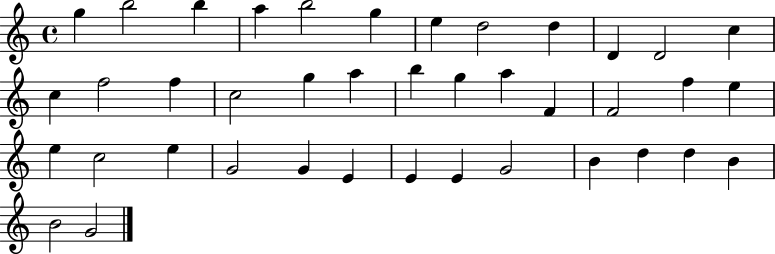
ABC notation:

X:1
T:
M:C
L:1/8
K:C
g2 b4 b2 | a2 b4 g2 | e2 d4 d2 | D2 D4 c2 |
c2 f4 f2 | c4 g2 a2 | b2 g2 a2 F2 | F4 f2 e2 |
e2 c4 e2 | G4 G2 E2 | E2 E2 G4 | B2 d2 d2 B2 |
B4 G4 |]